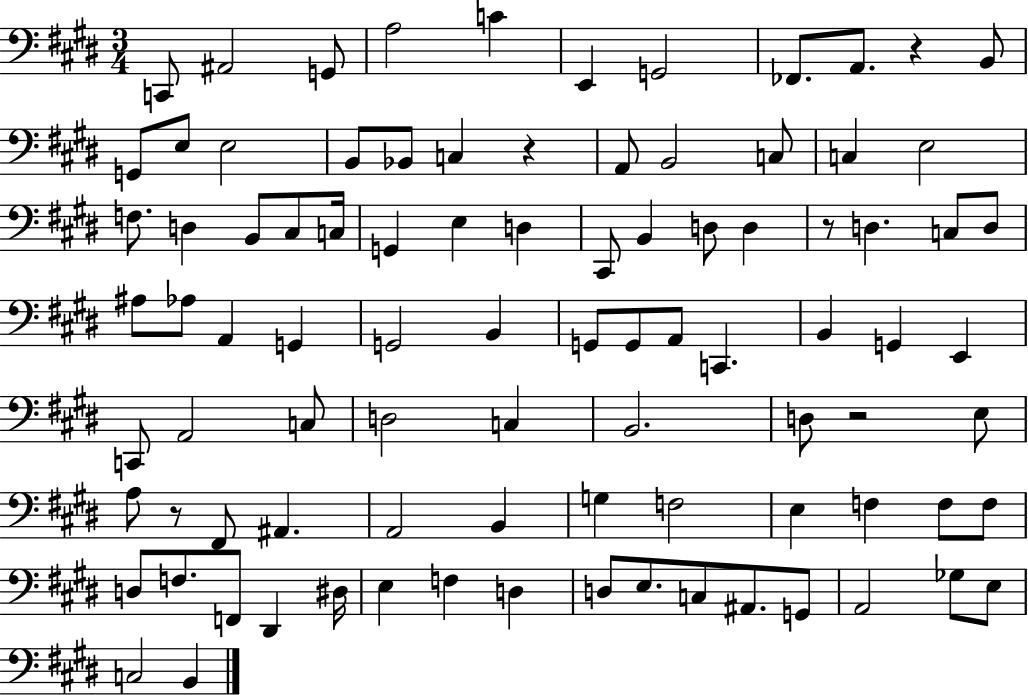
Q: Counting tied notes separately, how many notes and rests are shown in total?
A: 91